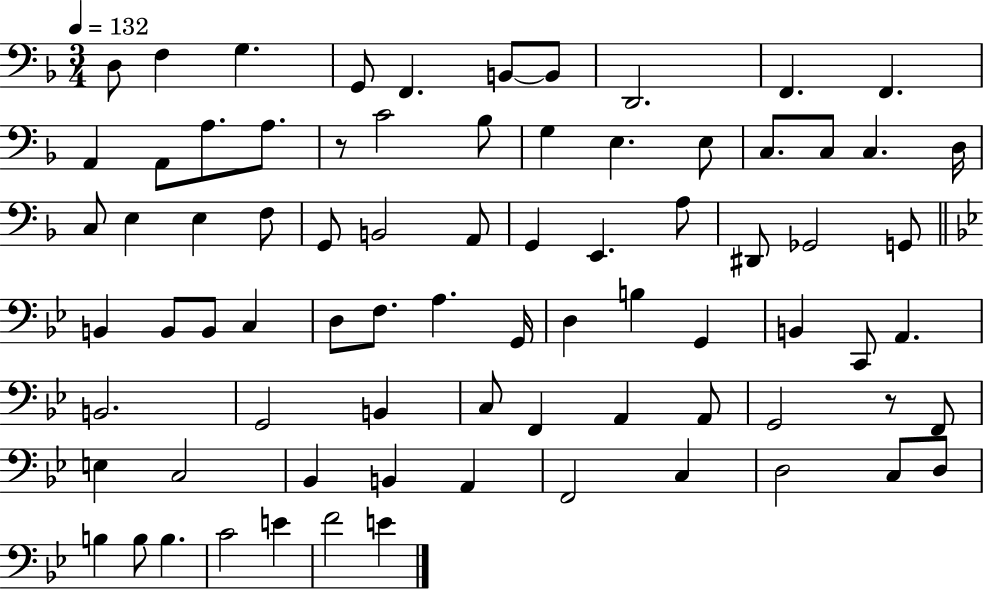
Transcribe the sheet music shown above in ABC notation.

X:1
T:
M:3/4
L:1/8
Q:1/4=132
K:F clef=bass
D, F,2 G,3 | G,, F,,3 =B,,- =B,, | D,,6 | F,,3 F,,3 |
A,,2 A,, A,3/2 A,3/2 | z C4 B, | G,2 E,3 E, | C,3/2 C, C,3 D,/2 |
C, E,2 E,2 F, | G,, =B,,4 A,, | G,,2 E,,3 A, | ^D,, _G,,4 =G,, ||
K:Bb clef=bass
=B,,2 =B,, =B,, C,2 | D, F,3/2 A,3 G,,/2 | D,2 =B,2 G,,2 | =B,,2 C,, A,,3 |
=B,,6 | G,,4 =B,,2 | C, F,,2 A,,2 A,, | G,,4 z F,, |
=E,2 C,4 | B,,2 =B,,2 A,,2 | F,,4 C,2 | D,4 C, D, |
=B,2 =B, =B,3 | C4 =E2 | F4 =E2 |]